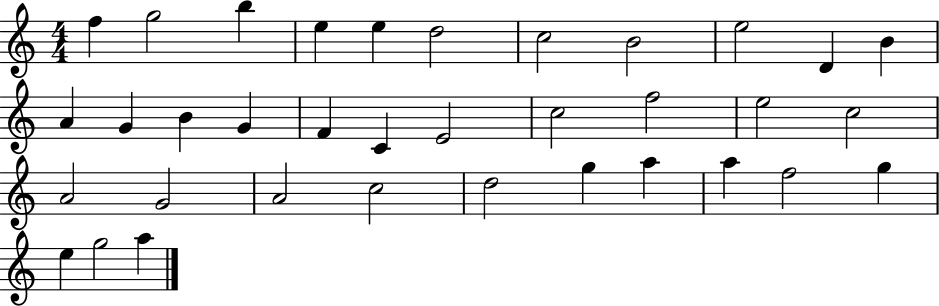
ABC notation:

X:1
T:
M:4/4
L:1/8
K:C
f2 g4 b2 | e2 e2 d4 | c4 B4 | e4 D2 B2 |
A2 G2 B2 G2 | F2 C2 E4 | c4 f4 | e4 c4 |
A4 G4 | A4 c4 | d4 g2 a2 | a2 f4 g2 |
e2 g4 a2 |]